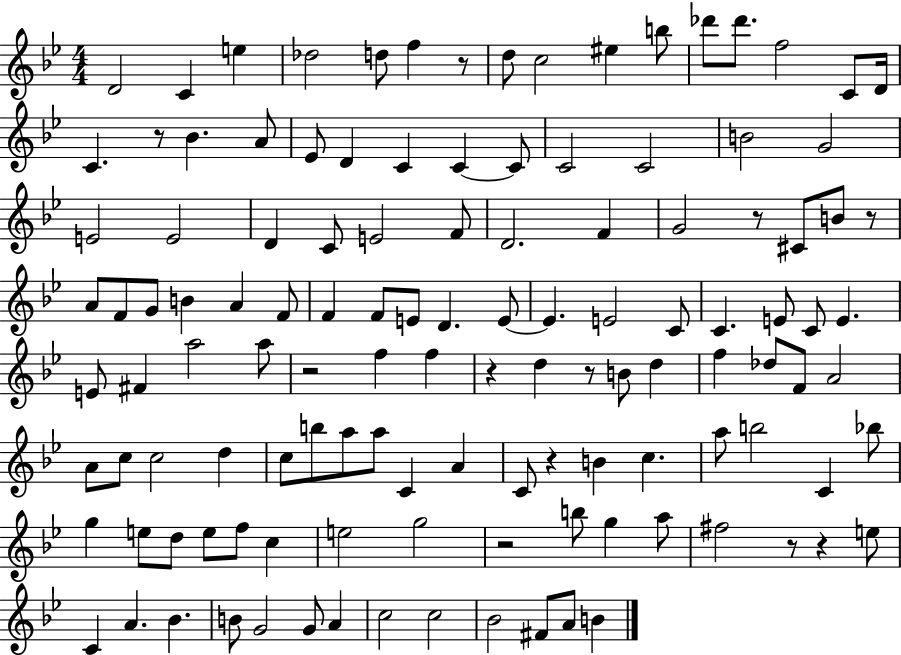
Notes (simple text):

D4/h C4/q E5/q Db5/h D5/e F5/q R/e D5/e C5/h E#5/q B5/e Db6/e Db6/e. F5/h C4/e D4/s C4/q. R/e Bb4/q. A4/e Eb4/e D4/q C4/q C4/q C4/e C4/h C4/h B4/h G4/h E4/h E4/h D4/q C4/e E4/h F4/e D4/h. F4/q G4/h R/e C#4/e B4/e R/e A4/e F4/e G4/e B4/q A4/q F4/e F4/q F4/e E4/e D4/q. E4/e E4/q. E4/h C4/e C4/q. E4/e C4/e E4/q. E4/e F#4/q A5/h A5/e R/h F5/q F5/q R/q D5/q R/e B4/e D5/q F5/q Db5/e F4/e A4/h A4/e C5/e C5/h D5/q C5/e B5/e A5/e A5/e C4/q A4/q C4/e R/q B4/q C5/q. A5/e B5/h C4/q Bb5/e G5/q E5/e D5/e E5/e F5/e C5/q E5/h G5/h R/h B5/e G5/q A5/e F#5/h R/e R/q E5/e C4/q A4/q. Bb4/q. B4/e G4/h G4/e A4/q C5/h C5/h Bb4/h F#4/e A4/e B4/q